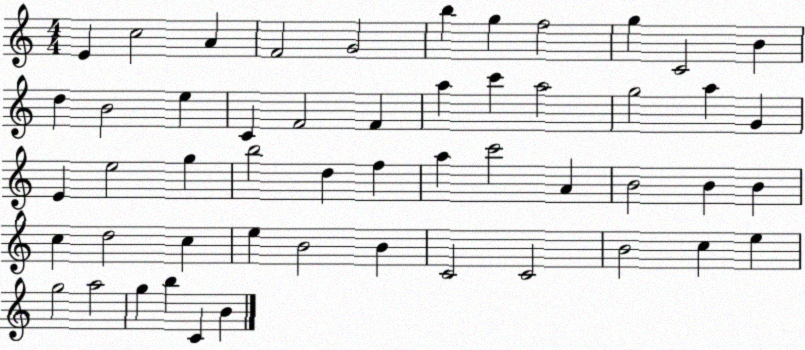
X:1
T:
M:4/4
L:1/8
K:C
E2 c4 A2 | F4 G4 | b2 g2 f4 | g2 C4 B2 |
d2 B4 e2 | C2 F4 F2 | a2 c'2 a4 | g4 a2 G2 |
E2 e4 g2 | b4 d2 f2 | a2 c'4 A2 | B4 B2 B2 |
c2 d4 c2 | e2 B4 B2 | C4 C4 | B4 c2 e2 |
g4 a4 | g2 b2 C2 B2 |]